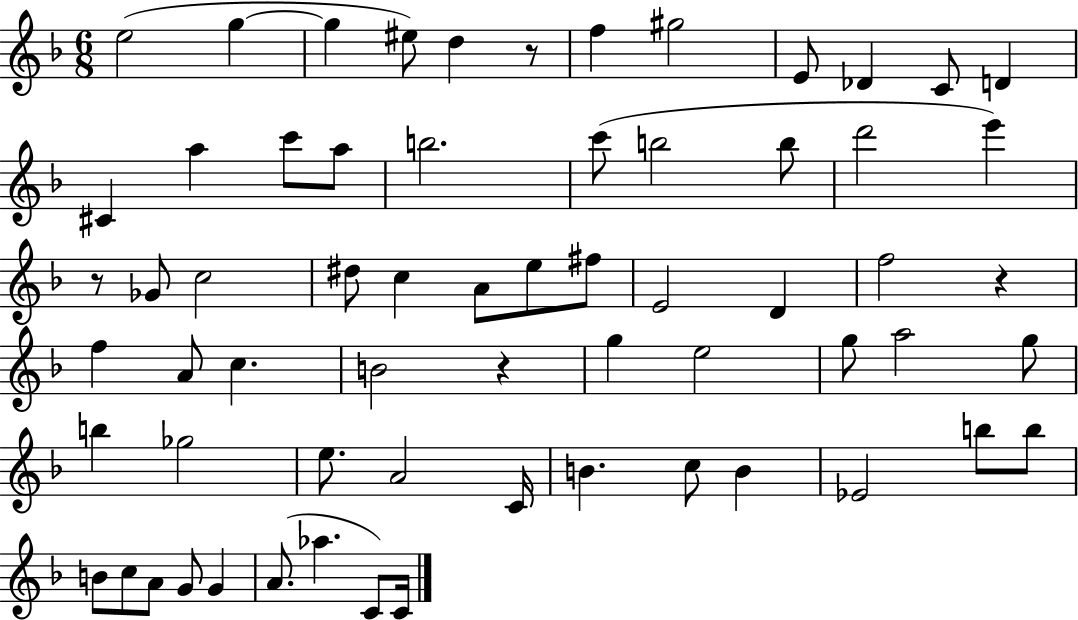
X:1
T:
M:6/8
L:1/8
K:F
(e4 g2- | g2 ^e) d2 z | f2 ^g4 | E _D2 C =D2 |
^C2 a2 =c' a | =b6 | (c' =b4 =b | d'4 e'2) |
z _G c4 | ^d c2 A e ^f | E4 D2 | f4 z2 |
f2 A c3 | =B4 z2 | g2 e4 | g a4 g |
=b2 _g4 | e3/2 A4 C/2 | =B3 c =B2 | _E4 =b =b |
=B c A G G2 | (A3/2 _a3 C) C/2 |]